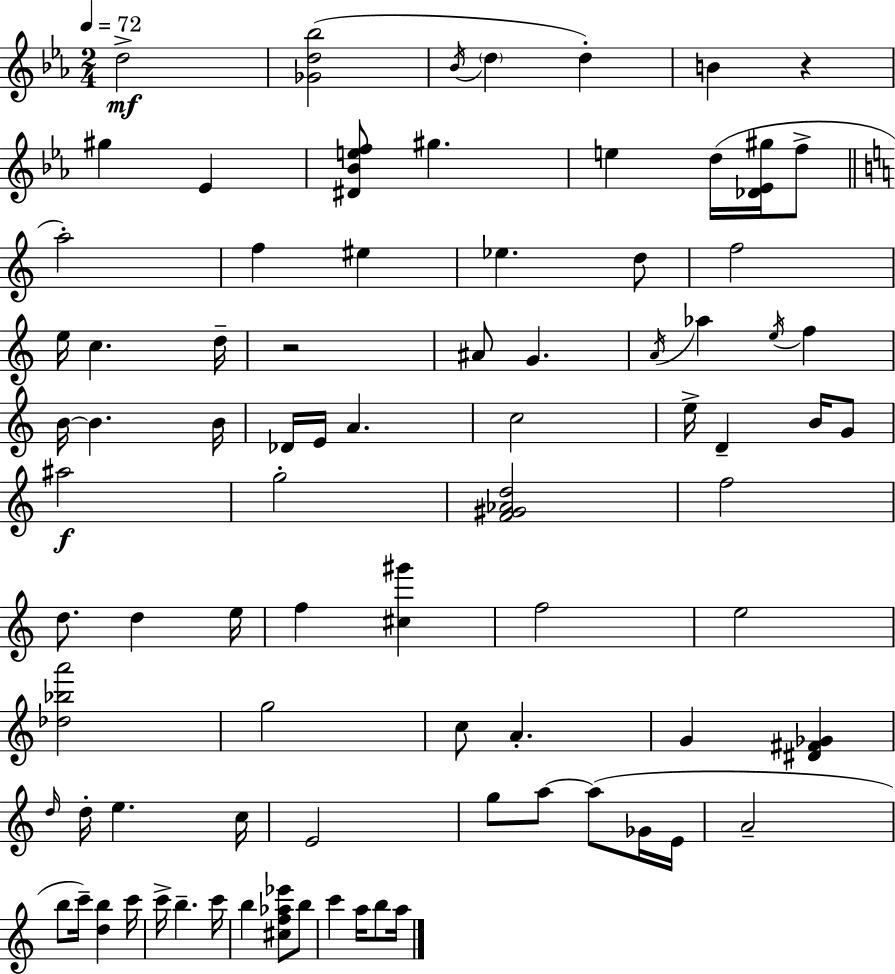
X:1
T:
M:2/4
L:1/8
Q:1/4=72
K:Cm
!mf!!accent!d4 | ([_Gdb]4 | {/B/2} d2 .d2) | =B2 z2 |
^g2 E2 | [^DB=ef] ^g3 | =e2 (d/2 [_D_E^g]/2 !accent!f ||
K:Am
.a4) | f2 ^e2 | _e3 d | f4 |
e/2 c3 !tenuto!d/2 | z4 | ^A G3 | {/A/2} _a2 {/e/2} f2 |
B/2- B3 B/2 | _D/2 E/2 A3 | c4 | !accent!e/2 !tenuto!D2 B/2 G |
!f!^a4 | .g4 | [F^G_Ad]4 | f4 |
d3/2 d2 e/2 | f2 [^c^g']2 | f4 | e4 |
[_d_ba']4 | g4 | c .A3 | G2 [^D^F_G]2 |
{d/2} .d/2 e3 c/2 | E4 | g a- (a _G/2 E/2 | !tenuto!A4 |
b !tenuto!c'/2) [db]2 c'/2 | !accent!c'/2 !tenuto!b3 c'/2 | b2 [^cf_a_e'] b | c'2 a/2 b a/2 |]